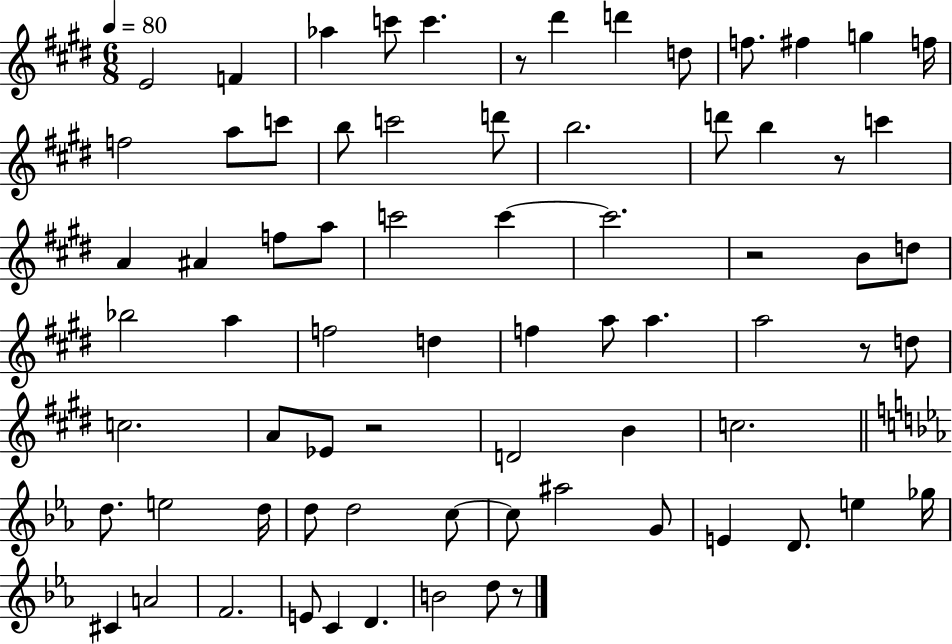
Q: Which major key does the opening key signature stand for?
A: E major